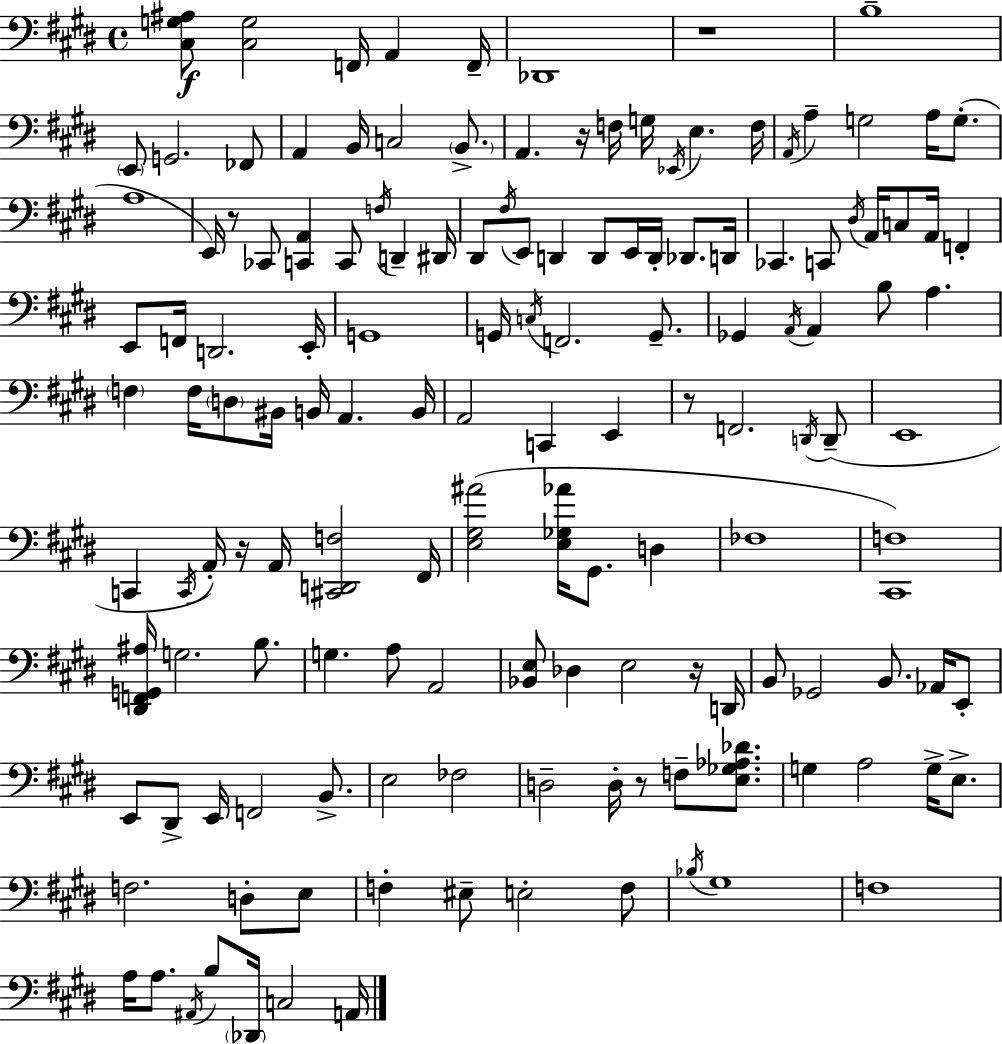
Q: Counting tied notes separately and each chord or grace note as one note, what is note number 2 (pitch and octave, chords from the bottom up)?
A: [C#3,G3]